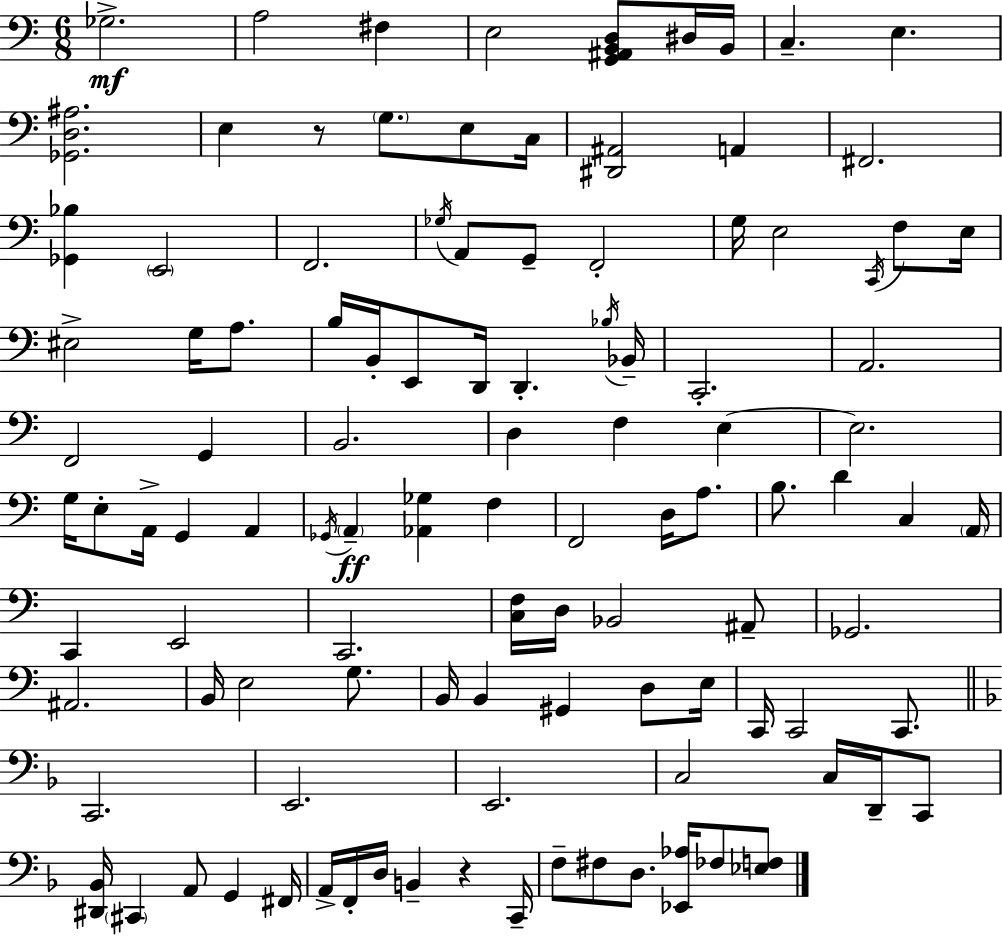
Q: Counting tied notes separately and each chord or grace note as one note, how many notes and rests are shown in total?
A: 109